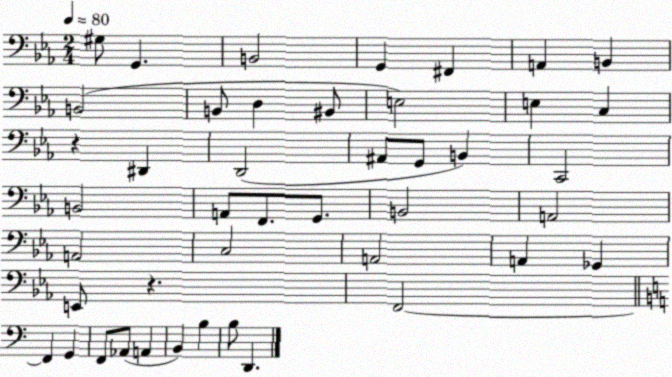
X:1
T:
M:2/4
L:1/8
Q:1/4=80
K:Eb clef=bass
^G, =G,,3 | =B,,4 | G,,2 ^F,,2 | =A,,2 =B,,2 |
(=B,,4 | =B,, D,2 ^B,, | =E,4) | =E,2 C,2 |
z2 ^D,,2 | (D,,4 | ^A,, G,, =B,,2) | C,,4 |
=B,,4 | =A,, F,,3/2 G,,3/2 | =B,,4 | =A,,4 |
=A,,4 | C,4 | =A,,4 | =A,,2 _G,,2 |
=E,, z3 | F,,4- ||
K:Am clef=bass
F,,2 G,,2 | F,, (_A,, =A,,2 | B,,2) B,2 | B, D,,3 |]